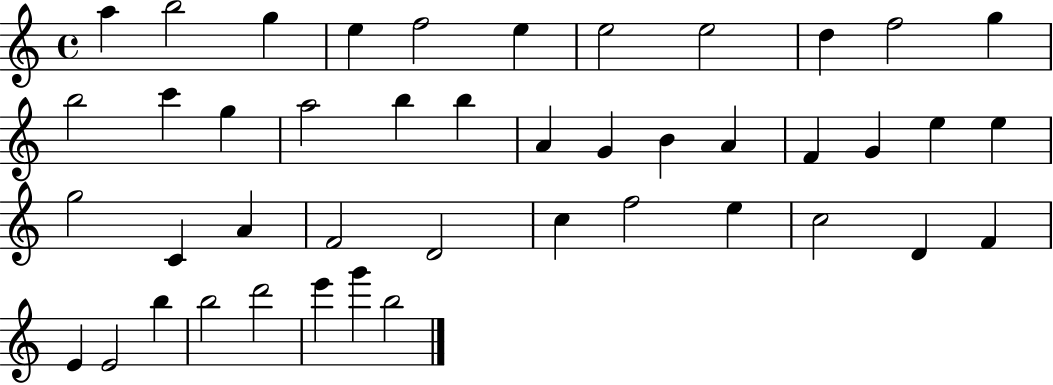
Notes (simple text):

A5/q B5/h G5/q E5/q F5/h E5/q E5/h E5/h D5/q F5/h G5/q B5/h C6/q G5/q A5/h B5/q B5/q A4/q G4/q B4/q A4/q F4/q G4/q E5/q E5/q G5/h C4/q A4/q F4/h D4/h C5/q F5/h E5/q C5/h D4/q F4/q E4/q E4/h B5/q B5/h D6/h E6/q G6/q B5/h